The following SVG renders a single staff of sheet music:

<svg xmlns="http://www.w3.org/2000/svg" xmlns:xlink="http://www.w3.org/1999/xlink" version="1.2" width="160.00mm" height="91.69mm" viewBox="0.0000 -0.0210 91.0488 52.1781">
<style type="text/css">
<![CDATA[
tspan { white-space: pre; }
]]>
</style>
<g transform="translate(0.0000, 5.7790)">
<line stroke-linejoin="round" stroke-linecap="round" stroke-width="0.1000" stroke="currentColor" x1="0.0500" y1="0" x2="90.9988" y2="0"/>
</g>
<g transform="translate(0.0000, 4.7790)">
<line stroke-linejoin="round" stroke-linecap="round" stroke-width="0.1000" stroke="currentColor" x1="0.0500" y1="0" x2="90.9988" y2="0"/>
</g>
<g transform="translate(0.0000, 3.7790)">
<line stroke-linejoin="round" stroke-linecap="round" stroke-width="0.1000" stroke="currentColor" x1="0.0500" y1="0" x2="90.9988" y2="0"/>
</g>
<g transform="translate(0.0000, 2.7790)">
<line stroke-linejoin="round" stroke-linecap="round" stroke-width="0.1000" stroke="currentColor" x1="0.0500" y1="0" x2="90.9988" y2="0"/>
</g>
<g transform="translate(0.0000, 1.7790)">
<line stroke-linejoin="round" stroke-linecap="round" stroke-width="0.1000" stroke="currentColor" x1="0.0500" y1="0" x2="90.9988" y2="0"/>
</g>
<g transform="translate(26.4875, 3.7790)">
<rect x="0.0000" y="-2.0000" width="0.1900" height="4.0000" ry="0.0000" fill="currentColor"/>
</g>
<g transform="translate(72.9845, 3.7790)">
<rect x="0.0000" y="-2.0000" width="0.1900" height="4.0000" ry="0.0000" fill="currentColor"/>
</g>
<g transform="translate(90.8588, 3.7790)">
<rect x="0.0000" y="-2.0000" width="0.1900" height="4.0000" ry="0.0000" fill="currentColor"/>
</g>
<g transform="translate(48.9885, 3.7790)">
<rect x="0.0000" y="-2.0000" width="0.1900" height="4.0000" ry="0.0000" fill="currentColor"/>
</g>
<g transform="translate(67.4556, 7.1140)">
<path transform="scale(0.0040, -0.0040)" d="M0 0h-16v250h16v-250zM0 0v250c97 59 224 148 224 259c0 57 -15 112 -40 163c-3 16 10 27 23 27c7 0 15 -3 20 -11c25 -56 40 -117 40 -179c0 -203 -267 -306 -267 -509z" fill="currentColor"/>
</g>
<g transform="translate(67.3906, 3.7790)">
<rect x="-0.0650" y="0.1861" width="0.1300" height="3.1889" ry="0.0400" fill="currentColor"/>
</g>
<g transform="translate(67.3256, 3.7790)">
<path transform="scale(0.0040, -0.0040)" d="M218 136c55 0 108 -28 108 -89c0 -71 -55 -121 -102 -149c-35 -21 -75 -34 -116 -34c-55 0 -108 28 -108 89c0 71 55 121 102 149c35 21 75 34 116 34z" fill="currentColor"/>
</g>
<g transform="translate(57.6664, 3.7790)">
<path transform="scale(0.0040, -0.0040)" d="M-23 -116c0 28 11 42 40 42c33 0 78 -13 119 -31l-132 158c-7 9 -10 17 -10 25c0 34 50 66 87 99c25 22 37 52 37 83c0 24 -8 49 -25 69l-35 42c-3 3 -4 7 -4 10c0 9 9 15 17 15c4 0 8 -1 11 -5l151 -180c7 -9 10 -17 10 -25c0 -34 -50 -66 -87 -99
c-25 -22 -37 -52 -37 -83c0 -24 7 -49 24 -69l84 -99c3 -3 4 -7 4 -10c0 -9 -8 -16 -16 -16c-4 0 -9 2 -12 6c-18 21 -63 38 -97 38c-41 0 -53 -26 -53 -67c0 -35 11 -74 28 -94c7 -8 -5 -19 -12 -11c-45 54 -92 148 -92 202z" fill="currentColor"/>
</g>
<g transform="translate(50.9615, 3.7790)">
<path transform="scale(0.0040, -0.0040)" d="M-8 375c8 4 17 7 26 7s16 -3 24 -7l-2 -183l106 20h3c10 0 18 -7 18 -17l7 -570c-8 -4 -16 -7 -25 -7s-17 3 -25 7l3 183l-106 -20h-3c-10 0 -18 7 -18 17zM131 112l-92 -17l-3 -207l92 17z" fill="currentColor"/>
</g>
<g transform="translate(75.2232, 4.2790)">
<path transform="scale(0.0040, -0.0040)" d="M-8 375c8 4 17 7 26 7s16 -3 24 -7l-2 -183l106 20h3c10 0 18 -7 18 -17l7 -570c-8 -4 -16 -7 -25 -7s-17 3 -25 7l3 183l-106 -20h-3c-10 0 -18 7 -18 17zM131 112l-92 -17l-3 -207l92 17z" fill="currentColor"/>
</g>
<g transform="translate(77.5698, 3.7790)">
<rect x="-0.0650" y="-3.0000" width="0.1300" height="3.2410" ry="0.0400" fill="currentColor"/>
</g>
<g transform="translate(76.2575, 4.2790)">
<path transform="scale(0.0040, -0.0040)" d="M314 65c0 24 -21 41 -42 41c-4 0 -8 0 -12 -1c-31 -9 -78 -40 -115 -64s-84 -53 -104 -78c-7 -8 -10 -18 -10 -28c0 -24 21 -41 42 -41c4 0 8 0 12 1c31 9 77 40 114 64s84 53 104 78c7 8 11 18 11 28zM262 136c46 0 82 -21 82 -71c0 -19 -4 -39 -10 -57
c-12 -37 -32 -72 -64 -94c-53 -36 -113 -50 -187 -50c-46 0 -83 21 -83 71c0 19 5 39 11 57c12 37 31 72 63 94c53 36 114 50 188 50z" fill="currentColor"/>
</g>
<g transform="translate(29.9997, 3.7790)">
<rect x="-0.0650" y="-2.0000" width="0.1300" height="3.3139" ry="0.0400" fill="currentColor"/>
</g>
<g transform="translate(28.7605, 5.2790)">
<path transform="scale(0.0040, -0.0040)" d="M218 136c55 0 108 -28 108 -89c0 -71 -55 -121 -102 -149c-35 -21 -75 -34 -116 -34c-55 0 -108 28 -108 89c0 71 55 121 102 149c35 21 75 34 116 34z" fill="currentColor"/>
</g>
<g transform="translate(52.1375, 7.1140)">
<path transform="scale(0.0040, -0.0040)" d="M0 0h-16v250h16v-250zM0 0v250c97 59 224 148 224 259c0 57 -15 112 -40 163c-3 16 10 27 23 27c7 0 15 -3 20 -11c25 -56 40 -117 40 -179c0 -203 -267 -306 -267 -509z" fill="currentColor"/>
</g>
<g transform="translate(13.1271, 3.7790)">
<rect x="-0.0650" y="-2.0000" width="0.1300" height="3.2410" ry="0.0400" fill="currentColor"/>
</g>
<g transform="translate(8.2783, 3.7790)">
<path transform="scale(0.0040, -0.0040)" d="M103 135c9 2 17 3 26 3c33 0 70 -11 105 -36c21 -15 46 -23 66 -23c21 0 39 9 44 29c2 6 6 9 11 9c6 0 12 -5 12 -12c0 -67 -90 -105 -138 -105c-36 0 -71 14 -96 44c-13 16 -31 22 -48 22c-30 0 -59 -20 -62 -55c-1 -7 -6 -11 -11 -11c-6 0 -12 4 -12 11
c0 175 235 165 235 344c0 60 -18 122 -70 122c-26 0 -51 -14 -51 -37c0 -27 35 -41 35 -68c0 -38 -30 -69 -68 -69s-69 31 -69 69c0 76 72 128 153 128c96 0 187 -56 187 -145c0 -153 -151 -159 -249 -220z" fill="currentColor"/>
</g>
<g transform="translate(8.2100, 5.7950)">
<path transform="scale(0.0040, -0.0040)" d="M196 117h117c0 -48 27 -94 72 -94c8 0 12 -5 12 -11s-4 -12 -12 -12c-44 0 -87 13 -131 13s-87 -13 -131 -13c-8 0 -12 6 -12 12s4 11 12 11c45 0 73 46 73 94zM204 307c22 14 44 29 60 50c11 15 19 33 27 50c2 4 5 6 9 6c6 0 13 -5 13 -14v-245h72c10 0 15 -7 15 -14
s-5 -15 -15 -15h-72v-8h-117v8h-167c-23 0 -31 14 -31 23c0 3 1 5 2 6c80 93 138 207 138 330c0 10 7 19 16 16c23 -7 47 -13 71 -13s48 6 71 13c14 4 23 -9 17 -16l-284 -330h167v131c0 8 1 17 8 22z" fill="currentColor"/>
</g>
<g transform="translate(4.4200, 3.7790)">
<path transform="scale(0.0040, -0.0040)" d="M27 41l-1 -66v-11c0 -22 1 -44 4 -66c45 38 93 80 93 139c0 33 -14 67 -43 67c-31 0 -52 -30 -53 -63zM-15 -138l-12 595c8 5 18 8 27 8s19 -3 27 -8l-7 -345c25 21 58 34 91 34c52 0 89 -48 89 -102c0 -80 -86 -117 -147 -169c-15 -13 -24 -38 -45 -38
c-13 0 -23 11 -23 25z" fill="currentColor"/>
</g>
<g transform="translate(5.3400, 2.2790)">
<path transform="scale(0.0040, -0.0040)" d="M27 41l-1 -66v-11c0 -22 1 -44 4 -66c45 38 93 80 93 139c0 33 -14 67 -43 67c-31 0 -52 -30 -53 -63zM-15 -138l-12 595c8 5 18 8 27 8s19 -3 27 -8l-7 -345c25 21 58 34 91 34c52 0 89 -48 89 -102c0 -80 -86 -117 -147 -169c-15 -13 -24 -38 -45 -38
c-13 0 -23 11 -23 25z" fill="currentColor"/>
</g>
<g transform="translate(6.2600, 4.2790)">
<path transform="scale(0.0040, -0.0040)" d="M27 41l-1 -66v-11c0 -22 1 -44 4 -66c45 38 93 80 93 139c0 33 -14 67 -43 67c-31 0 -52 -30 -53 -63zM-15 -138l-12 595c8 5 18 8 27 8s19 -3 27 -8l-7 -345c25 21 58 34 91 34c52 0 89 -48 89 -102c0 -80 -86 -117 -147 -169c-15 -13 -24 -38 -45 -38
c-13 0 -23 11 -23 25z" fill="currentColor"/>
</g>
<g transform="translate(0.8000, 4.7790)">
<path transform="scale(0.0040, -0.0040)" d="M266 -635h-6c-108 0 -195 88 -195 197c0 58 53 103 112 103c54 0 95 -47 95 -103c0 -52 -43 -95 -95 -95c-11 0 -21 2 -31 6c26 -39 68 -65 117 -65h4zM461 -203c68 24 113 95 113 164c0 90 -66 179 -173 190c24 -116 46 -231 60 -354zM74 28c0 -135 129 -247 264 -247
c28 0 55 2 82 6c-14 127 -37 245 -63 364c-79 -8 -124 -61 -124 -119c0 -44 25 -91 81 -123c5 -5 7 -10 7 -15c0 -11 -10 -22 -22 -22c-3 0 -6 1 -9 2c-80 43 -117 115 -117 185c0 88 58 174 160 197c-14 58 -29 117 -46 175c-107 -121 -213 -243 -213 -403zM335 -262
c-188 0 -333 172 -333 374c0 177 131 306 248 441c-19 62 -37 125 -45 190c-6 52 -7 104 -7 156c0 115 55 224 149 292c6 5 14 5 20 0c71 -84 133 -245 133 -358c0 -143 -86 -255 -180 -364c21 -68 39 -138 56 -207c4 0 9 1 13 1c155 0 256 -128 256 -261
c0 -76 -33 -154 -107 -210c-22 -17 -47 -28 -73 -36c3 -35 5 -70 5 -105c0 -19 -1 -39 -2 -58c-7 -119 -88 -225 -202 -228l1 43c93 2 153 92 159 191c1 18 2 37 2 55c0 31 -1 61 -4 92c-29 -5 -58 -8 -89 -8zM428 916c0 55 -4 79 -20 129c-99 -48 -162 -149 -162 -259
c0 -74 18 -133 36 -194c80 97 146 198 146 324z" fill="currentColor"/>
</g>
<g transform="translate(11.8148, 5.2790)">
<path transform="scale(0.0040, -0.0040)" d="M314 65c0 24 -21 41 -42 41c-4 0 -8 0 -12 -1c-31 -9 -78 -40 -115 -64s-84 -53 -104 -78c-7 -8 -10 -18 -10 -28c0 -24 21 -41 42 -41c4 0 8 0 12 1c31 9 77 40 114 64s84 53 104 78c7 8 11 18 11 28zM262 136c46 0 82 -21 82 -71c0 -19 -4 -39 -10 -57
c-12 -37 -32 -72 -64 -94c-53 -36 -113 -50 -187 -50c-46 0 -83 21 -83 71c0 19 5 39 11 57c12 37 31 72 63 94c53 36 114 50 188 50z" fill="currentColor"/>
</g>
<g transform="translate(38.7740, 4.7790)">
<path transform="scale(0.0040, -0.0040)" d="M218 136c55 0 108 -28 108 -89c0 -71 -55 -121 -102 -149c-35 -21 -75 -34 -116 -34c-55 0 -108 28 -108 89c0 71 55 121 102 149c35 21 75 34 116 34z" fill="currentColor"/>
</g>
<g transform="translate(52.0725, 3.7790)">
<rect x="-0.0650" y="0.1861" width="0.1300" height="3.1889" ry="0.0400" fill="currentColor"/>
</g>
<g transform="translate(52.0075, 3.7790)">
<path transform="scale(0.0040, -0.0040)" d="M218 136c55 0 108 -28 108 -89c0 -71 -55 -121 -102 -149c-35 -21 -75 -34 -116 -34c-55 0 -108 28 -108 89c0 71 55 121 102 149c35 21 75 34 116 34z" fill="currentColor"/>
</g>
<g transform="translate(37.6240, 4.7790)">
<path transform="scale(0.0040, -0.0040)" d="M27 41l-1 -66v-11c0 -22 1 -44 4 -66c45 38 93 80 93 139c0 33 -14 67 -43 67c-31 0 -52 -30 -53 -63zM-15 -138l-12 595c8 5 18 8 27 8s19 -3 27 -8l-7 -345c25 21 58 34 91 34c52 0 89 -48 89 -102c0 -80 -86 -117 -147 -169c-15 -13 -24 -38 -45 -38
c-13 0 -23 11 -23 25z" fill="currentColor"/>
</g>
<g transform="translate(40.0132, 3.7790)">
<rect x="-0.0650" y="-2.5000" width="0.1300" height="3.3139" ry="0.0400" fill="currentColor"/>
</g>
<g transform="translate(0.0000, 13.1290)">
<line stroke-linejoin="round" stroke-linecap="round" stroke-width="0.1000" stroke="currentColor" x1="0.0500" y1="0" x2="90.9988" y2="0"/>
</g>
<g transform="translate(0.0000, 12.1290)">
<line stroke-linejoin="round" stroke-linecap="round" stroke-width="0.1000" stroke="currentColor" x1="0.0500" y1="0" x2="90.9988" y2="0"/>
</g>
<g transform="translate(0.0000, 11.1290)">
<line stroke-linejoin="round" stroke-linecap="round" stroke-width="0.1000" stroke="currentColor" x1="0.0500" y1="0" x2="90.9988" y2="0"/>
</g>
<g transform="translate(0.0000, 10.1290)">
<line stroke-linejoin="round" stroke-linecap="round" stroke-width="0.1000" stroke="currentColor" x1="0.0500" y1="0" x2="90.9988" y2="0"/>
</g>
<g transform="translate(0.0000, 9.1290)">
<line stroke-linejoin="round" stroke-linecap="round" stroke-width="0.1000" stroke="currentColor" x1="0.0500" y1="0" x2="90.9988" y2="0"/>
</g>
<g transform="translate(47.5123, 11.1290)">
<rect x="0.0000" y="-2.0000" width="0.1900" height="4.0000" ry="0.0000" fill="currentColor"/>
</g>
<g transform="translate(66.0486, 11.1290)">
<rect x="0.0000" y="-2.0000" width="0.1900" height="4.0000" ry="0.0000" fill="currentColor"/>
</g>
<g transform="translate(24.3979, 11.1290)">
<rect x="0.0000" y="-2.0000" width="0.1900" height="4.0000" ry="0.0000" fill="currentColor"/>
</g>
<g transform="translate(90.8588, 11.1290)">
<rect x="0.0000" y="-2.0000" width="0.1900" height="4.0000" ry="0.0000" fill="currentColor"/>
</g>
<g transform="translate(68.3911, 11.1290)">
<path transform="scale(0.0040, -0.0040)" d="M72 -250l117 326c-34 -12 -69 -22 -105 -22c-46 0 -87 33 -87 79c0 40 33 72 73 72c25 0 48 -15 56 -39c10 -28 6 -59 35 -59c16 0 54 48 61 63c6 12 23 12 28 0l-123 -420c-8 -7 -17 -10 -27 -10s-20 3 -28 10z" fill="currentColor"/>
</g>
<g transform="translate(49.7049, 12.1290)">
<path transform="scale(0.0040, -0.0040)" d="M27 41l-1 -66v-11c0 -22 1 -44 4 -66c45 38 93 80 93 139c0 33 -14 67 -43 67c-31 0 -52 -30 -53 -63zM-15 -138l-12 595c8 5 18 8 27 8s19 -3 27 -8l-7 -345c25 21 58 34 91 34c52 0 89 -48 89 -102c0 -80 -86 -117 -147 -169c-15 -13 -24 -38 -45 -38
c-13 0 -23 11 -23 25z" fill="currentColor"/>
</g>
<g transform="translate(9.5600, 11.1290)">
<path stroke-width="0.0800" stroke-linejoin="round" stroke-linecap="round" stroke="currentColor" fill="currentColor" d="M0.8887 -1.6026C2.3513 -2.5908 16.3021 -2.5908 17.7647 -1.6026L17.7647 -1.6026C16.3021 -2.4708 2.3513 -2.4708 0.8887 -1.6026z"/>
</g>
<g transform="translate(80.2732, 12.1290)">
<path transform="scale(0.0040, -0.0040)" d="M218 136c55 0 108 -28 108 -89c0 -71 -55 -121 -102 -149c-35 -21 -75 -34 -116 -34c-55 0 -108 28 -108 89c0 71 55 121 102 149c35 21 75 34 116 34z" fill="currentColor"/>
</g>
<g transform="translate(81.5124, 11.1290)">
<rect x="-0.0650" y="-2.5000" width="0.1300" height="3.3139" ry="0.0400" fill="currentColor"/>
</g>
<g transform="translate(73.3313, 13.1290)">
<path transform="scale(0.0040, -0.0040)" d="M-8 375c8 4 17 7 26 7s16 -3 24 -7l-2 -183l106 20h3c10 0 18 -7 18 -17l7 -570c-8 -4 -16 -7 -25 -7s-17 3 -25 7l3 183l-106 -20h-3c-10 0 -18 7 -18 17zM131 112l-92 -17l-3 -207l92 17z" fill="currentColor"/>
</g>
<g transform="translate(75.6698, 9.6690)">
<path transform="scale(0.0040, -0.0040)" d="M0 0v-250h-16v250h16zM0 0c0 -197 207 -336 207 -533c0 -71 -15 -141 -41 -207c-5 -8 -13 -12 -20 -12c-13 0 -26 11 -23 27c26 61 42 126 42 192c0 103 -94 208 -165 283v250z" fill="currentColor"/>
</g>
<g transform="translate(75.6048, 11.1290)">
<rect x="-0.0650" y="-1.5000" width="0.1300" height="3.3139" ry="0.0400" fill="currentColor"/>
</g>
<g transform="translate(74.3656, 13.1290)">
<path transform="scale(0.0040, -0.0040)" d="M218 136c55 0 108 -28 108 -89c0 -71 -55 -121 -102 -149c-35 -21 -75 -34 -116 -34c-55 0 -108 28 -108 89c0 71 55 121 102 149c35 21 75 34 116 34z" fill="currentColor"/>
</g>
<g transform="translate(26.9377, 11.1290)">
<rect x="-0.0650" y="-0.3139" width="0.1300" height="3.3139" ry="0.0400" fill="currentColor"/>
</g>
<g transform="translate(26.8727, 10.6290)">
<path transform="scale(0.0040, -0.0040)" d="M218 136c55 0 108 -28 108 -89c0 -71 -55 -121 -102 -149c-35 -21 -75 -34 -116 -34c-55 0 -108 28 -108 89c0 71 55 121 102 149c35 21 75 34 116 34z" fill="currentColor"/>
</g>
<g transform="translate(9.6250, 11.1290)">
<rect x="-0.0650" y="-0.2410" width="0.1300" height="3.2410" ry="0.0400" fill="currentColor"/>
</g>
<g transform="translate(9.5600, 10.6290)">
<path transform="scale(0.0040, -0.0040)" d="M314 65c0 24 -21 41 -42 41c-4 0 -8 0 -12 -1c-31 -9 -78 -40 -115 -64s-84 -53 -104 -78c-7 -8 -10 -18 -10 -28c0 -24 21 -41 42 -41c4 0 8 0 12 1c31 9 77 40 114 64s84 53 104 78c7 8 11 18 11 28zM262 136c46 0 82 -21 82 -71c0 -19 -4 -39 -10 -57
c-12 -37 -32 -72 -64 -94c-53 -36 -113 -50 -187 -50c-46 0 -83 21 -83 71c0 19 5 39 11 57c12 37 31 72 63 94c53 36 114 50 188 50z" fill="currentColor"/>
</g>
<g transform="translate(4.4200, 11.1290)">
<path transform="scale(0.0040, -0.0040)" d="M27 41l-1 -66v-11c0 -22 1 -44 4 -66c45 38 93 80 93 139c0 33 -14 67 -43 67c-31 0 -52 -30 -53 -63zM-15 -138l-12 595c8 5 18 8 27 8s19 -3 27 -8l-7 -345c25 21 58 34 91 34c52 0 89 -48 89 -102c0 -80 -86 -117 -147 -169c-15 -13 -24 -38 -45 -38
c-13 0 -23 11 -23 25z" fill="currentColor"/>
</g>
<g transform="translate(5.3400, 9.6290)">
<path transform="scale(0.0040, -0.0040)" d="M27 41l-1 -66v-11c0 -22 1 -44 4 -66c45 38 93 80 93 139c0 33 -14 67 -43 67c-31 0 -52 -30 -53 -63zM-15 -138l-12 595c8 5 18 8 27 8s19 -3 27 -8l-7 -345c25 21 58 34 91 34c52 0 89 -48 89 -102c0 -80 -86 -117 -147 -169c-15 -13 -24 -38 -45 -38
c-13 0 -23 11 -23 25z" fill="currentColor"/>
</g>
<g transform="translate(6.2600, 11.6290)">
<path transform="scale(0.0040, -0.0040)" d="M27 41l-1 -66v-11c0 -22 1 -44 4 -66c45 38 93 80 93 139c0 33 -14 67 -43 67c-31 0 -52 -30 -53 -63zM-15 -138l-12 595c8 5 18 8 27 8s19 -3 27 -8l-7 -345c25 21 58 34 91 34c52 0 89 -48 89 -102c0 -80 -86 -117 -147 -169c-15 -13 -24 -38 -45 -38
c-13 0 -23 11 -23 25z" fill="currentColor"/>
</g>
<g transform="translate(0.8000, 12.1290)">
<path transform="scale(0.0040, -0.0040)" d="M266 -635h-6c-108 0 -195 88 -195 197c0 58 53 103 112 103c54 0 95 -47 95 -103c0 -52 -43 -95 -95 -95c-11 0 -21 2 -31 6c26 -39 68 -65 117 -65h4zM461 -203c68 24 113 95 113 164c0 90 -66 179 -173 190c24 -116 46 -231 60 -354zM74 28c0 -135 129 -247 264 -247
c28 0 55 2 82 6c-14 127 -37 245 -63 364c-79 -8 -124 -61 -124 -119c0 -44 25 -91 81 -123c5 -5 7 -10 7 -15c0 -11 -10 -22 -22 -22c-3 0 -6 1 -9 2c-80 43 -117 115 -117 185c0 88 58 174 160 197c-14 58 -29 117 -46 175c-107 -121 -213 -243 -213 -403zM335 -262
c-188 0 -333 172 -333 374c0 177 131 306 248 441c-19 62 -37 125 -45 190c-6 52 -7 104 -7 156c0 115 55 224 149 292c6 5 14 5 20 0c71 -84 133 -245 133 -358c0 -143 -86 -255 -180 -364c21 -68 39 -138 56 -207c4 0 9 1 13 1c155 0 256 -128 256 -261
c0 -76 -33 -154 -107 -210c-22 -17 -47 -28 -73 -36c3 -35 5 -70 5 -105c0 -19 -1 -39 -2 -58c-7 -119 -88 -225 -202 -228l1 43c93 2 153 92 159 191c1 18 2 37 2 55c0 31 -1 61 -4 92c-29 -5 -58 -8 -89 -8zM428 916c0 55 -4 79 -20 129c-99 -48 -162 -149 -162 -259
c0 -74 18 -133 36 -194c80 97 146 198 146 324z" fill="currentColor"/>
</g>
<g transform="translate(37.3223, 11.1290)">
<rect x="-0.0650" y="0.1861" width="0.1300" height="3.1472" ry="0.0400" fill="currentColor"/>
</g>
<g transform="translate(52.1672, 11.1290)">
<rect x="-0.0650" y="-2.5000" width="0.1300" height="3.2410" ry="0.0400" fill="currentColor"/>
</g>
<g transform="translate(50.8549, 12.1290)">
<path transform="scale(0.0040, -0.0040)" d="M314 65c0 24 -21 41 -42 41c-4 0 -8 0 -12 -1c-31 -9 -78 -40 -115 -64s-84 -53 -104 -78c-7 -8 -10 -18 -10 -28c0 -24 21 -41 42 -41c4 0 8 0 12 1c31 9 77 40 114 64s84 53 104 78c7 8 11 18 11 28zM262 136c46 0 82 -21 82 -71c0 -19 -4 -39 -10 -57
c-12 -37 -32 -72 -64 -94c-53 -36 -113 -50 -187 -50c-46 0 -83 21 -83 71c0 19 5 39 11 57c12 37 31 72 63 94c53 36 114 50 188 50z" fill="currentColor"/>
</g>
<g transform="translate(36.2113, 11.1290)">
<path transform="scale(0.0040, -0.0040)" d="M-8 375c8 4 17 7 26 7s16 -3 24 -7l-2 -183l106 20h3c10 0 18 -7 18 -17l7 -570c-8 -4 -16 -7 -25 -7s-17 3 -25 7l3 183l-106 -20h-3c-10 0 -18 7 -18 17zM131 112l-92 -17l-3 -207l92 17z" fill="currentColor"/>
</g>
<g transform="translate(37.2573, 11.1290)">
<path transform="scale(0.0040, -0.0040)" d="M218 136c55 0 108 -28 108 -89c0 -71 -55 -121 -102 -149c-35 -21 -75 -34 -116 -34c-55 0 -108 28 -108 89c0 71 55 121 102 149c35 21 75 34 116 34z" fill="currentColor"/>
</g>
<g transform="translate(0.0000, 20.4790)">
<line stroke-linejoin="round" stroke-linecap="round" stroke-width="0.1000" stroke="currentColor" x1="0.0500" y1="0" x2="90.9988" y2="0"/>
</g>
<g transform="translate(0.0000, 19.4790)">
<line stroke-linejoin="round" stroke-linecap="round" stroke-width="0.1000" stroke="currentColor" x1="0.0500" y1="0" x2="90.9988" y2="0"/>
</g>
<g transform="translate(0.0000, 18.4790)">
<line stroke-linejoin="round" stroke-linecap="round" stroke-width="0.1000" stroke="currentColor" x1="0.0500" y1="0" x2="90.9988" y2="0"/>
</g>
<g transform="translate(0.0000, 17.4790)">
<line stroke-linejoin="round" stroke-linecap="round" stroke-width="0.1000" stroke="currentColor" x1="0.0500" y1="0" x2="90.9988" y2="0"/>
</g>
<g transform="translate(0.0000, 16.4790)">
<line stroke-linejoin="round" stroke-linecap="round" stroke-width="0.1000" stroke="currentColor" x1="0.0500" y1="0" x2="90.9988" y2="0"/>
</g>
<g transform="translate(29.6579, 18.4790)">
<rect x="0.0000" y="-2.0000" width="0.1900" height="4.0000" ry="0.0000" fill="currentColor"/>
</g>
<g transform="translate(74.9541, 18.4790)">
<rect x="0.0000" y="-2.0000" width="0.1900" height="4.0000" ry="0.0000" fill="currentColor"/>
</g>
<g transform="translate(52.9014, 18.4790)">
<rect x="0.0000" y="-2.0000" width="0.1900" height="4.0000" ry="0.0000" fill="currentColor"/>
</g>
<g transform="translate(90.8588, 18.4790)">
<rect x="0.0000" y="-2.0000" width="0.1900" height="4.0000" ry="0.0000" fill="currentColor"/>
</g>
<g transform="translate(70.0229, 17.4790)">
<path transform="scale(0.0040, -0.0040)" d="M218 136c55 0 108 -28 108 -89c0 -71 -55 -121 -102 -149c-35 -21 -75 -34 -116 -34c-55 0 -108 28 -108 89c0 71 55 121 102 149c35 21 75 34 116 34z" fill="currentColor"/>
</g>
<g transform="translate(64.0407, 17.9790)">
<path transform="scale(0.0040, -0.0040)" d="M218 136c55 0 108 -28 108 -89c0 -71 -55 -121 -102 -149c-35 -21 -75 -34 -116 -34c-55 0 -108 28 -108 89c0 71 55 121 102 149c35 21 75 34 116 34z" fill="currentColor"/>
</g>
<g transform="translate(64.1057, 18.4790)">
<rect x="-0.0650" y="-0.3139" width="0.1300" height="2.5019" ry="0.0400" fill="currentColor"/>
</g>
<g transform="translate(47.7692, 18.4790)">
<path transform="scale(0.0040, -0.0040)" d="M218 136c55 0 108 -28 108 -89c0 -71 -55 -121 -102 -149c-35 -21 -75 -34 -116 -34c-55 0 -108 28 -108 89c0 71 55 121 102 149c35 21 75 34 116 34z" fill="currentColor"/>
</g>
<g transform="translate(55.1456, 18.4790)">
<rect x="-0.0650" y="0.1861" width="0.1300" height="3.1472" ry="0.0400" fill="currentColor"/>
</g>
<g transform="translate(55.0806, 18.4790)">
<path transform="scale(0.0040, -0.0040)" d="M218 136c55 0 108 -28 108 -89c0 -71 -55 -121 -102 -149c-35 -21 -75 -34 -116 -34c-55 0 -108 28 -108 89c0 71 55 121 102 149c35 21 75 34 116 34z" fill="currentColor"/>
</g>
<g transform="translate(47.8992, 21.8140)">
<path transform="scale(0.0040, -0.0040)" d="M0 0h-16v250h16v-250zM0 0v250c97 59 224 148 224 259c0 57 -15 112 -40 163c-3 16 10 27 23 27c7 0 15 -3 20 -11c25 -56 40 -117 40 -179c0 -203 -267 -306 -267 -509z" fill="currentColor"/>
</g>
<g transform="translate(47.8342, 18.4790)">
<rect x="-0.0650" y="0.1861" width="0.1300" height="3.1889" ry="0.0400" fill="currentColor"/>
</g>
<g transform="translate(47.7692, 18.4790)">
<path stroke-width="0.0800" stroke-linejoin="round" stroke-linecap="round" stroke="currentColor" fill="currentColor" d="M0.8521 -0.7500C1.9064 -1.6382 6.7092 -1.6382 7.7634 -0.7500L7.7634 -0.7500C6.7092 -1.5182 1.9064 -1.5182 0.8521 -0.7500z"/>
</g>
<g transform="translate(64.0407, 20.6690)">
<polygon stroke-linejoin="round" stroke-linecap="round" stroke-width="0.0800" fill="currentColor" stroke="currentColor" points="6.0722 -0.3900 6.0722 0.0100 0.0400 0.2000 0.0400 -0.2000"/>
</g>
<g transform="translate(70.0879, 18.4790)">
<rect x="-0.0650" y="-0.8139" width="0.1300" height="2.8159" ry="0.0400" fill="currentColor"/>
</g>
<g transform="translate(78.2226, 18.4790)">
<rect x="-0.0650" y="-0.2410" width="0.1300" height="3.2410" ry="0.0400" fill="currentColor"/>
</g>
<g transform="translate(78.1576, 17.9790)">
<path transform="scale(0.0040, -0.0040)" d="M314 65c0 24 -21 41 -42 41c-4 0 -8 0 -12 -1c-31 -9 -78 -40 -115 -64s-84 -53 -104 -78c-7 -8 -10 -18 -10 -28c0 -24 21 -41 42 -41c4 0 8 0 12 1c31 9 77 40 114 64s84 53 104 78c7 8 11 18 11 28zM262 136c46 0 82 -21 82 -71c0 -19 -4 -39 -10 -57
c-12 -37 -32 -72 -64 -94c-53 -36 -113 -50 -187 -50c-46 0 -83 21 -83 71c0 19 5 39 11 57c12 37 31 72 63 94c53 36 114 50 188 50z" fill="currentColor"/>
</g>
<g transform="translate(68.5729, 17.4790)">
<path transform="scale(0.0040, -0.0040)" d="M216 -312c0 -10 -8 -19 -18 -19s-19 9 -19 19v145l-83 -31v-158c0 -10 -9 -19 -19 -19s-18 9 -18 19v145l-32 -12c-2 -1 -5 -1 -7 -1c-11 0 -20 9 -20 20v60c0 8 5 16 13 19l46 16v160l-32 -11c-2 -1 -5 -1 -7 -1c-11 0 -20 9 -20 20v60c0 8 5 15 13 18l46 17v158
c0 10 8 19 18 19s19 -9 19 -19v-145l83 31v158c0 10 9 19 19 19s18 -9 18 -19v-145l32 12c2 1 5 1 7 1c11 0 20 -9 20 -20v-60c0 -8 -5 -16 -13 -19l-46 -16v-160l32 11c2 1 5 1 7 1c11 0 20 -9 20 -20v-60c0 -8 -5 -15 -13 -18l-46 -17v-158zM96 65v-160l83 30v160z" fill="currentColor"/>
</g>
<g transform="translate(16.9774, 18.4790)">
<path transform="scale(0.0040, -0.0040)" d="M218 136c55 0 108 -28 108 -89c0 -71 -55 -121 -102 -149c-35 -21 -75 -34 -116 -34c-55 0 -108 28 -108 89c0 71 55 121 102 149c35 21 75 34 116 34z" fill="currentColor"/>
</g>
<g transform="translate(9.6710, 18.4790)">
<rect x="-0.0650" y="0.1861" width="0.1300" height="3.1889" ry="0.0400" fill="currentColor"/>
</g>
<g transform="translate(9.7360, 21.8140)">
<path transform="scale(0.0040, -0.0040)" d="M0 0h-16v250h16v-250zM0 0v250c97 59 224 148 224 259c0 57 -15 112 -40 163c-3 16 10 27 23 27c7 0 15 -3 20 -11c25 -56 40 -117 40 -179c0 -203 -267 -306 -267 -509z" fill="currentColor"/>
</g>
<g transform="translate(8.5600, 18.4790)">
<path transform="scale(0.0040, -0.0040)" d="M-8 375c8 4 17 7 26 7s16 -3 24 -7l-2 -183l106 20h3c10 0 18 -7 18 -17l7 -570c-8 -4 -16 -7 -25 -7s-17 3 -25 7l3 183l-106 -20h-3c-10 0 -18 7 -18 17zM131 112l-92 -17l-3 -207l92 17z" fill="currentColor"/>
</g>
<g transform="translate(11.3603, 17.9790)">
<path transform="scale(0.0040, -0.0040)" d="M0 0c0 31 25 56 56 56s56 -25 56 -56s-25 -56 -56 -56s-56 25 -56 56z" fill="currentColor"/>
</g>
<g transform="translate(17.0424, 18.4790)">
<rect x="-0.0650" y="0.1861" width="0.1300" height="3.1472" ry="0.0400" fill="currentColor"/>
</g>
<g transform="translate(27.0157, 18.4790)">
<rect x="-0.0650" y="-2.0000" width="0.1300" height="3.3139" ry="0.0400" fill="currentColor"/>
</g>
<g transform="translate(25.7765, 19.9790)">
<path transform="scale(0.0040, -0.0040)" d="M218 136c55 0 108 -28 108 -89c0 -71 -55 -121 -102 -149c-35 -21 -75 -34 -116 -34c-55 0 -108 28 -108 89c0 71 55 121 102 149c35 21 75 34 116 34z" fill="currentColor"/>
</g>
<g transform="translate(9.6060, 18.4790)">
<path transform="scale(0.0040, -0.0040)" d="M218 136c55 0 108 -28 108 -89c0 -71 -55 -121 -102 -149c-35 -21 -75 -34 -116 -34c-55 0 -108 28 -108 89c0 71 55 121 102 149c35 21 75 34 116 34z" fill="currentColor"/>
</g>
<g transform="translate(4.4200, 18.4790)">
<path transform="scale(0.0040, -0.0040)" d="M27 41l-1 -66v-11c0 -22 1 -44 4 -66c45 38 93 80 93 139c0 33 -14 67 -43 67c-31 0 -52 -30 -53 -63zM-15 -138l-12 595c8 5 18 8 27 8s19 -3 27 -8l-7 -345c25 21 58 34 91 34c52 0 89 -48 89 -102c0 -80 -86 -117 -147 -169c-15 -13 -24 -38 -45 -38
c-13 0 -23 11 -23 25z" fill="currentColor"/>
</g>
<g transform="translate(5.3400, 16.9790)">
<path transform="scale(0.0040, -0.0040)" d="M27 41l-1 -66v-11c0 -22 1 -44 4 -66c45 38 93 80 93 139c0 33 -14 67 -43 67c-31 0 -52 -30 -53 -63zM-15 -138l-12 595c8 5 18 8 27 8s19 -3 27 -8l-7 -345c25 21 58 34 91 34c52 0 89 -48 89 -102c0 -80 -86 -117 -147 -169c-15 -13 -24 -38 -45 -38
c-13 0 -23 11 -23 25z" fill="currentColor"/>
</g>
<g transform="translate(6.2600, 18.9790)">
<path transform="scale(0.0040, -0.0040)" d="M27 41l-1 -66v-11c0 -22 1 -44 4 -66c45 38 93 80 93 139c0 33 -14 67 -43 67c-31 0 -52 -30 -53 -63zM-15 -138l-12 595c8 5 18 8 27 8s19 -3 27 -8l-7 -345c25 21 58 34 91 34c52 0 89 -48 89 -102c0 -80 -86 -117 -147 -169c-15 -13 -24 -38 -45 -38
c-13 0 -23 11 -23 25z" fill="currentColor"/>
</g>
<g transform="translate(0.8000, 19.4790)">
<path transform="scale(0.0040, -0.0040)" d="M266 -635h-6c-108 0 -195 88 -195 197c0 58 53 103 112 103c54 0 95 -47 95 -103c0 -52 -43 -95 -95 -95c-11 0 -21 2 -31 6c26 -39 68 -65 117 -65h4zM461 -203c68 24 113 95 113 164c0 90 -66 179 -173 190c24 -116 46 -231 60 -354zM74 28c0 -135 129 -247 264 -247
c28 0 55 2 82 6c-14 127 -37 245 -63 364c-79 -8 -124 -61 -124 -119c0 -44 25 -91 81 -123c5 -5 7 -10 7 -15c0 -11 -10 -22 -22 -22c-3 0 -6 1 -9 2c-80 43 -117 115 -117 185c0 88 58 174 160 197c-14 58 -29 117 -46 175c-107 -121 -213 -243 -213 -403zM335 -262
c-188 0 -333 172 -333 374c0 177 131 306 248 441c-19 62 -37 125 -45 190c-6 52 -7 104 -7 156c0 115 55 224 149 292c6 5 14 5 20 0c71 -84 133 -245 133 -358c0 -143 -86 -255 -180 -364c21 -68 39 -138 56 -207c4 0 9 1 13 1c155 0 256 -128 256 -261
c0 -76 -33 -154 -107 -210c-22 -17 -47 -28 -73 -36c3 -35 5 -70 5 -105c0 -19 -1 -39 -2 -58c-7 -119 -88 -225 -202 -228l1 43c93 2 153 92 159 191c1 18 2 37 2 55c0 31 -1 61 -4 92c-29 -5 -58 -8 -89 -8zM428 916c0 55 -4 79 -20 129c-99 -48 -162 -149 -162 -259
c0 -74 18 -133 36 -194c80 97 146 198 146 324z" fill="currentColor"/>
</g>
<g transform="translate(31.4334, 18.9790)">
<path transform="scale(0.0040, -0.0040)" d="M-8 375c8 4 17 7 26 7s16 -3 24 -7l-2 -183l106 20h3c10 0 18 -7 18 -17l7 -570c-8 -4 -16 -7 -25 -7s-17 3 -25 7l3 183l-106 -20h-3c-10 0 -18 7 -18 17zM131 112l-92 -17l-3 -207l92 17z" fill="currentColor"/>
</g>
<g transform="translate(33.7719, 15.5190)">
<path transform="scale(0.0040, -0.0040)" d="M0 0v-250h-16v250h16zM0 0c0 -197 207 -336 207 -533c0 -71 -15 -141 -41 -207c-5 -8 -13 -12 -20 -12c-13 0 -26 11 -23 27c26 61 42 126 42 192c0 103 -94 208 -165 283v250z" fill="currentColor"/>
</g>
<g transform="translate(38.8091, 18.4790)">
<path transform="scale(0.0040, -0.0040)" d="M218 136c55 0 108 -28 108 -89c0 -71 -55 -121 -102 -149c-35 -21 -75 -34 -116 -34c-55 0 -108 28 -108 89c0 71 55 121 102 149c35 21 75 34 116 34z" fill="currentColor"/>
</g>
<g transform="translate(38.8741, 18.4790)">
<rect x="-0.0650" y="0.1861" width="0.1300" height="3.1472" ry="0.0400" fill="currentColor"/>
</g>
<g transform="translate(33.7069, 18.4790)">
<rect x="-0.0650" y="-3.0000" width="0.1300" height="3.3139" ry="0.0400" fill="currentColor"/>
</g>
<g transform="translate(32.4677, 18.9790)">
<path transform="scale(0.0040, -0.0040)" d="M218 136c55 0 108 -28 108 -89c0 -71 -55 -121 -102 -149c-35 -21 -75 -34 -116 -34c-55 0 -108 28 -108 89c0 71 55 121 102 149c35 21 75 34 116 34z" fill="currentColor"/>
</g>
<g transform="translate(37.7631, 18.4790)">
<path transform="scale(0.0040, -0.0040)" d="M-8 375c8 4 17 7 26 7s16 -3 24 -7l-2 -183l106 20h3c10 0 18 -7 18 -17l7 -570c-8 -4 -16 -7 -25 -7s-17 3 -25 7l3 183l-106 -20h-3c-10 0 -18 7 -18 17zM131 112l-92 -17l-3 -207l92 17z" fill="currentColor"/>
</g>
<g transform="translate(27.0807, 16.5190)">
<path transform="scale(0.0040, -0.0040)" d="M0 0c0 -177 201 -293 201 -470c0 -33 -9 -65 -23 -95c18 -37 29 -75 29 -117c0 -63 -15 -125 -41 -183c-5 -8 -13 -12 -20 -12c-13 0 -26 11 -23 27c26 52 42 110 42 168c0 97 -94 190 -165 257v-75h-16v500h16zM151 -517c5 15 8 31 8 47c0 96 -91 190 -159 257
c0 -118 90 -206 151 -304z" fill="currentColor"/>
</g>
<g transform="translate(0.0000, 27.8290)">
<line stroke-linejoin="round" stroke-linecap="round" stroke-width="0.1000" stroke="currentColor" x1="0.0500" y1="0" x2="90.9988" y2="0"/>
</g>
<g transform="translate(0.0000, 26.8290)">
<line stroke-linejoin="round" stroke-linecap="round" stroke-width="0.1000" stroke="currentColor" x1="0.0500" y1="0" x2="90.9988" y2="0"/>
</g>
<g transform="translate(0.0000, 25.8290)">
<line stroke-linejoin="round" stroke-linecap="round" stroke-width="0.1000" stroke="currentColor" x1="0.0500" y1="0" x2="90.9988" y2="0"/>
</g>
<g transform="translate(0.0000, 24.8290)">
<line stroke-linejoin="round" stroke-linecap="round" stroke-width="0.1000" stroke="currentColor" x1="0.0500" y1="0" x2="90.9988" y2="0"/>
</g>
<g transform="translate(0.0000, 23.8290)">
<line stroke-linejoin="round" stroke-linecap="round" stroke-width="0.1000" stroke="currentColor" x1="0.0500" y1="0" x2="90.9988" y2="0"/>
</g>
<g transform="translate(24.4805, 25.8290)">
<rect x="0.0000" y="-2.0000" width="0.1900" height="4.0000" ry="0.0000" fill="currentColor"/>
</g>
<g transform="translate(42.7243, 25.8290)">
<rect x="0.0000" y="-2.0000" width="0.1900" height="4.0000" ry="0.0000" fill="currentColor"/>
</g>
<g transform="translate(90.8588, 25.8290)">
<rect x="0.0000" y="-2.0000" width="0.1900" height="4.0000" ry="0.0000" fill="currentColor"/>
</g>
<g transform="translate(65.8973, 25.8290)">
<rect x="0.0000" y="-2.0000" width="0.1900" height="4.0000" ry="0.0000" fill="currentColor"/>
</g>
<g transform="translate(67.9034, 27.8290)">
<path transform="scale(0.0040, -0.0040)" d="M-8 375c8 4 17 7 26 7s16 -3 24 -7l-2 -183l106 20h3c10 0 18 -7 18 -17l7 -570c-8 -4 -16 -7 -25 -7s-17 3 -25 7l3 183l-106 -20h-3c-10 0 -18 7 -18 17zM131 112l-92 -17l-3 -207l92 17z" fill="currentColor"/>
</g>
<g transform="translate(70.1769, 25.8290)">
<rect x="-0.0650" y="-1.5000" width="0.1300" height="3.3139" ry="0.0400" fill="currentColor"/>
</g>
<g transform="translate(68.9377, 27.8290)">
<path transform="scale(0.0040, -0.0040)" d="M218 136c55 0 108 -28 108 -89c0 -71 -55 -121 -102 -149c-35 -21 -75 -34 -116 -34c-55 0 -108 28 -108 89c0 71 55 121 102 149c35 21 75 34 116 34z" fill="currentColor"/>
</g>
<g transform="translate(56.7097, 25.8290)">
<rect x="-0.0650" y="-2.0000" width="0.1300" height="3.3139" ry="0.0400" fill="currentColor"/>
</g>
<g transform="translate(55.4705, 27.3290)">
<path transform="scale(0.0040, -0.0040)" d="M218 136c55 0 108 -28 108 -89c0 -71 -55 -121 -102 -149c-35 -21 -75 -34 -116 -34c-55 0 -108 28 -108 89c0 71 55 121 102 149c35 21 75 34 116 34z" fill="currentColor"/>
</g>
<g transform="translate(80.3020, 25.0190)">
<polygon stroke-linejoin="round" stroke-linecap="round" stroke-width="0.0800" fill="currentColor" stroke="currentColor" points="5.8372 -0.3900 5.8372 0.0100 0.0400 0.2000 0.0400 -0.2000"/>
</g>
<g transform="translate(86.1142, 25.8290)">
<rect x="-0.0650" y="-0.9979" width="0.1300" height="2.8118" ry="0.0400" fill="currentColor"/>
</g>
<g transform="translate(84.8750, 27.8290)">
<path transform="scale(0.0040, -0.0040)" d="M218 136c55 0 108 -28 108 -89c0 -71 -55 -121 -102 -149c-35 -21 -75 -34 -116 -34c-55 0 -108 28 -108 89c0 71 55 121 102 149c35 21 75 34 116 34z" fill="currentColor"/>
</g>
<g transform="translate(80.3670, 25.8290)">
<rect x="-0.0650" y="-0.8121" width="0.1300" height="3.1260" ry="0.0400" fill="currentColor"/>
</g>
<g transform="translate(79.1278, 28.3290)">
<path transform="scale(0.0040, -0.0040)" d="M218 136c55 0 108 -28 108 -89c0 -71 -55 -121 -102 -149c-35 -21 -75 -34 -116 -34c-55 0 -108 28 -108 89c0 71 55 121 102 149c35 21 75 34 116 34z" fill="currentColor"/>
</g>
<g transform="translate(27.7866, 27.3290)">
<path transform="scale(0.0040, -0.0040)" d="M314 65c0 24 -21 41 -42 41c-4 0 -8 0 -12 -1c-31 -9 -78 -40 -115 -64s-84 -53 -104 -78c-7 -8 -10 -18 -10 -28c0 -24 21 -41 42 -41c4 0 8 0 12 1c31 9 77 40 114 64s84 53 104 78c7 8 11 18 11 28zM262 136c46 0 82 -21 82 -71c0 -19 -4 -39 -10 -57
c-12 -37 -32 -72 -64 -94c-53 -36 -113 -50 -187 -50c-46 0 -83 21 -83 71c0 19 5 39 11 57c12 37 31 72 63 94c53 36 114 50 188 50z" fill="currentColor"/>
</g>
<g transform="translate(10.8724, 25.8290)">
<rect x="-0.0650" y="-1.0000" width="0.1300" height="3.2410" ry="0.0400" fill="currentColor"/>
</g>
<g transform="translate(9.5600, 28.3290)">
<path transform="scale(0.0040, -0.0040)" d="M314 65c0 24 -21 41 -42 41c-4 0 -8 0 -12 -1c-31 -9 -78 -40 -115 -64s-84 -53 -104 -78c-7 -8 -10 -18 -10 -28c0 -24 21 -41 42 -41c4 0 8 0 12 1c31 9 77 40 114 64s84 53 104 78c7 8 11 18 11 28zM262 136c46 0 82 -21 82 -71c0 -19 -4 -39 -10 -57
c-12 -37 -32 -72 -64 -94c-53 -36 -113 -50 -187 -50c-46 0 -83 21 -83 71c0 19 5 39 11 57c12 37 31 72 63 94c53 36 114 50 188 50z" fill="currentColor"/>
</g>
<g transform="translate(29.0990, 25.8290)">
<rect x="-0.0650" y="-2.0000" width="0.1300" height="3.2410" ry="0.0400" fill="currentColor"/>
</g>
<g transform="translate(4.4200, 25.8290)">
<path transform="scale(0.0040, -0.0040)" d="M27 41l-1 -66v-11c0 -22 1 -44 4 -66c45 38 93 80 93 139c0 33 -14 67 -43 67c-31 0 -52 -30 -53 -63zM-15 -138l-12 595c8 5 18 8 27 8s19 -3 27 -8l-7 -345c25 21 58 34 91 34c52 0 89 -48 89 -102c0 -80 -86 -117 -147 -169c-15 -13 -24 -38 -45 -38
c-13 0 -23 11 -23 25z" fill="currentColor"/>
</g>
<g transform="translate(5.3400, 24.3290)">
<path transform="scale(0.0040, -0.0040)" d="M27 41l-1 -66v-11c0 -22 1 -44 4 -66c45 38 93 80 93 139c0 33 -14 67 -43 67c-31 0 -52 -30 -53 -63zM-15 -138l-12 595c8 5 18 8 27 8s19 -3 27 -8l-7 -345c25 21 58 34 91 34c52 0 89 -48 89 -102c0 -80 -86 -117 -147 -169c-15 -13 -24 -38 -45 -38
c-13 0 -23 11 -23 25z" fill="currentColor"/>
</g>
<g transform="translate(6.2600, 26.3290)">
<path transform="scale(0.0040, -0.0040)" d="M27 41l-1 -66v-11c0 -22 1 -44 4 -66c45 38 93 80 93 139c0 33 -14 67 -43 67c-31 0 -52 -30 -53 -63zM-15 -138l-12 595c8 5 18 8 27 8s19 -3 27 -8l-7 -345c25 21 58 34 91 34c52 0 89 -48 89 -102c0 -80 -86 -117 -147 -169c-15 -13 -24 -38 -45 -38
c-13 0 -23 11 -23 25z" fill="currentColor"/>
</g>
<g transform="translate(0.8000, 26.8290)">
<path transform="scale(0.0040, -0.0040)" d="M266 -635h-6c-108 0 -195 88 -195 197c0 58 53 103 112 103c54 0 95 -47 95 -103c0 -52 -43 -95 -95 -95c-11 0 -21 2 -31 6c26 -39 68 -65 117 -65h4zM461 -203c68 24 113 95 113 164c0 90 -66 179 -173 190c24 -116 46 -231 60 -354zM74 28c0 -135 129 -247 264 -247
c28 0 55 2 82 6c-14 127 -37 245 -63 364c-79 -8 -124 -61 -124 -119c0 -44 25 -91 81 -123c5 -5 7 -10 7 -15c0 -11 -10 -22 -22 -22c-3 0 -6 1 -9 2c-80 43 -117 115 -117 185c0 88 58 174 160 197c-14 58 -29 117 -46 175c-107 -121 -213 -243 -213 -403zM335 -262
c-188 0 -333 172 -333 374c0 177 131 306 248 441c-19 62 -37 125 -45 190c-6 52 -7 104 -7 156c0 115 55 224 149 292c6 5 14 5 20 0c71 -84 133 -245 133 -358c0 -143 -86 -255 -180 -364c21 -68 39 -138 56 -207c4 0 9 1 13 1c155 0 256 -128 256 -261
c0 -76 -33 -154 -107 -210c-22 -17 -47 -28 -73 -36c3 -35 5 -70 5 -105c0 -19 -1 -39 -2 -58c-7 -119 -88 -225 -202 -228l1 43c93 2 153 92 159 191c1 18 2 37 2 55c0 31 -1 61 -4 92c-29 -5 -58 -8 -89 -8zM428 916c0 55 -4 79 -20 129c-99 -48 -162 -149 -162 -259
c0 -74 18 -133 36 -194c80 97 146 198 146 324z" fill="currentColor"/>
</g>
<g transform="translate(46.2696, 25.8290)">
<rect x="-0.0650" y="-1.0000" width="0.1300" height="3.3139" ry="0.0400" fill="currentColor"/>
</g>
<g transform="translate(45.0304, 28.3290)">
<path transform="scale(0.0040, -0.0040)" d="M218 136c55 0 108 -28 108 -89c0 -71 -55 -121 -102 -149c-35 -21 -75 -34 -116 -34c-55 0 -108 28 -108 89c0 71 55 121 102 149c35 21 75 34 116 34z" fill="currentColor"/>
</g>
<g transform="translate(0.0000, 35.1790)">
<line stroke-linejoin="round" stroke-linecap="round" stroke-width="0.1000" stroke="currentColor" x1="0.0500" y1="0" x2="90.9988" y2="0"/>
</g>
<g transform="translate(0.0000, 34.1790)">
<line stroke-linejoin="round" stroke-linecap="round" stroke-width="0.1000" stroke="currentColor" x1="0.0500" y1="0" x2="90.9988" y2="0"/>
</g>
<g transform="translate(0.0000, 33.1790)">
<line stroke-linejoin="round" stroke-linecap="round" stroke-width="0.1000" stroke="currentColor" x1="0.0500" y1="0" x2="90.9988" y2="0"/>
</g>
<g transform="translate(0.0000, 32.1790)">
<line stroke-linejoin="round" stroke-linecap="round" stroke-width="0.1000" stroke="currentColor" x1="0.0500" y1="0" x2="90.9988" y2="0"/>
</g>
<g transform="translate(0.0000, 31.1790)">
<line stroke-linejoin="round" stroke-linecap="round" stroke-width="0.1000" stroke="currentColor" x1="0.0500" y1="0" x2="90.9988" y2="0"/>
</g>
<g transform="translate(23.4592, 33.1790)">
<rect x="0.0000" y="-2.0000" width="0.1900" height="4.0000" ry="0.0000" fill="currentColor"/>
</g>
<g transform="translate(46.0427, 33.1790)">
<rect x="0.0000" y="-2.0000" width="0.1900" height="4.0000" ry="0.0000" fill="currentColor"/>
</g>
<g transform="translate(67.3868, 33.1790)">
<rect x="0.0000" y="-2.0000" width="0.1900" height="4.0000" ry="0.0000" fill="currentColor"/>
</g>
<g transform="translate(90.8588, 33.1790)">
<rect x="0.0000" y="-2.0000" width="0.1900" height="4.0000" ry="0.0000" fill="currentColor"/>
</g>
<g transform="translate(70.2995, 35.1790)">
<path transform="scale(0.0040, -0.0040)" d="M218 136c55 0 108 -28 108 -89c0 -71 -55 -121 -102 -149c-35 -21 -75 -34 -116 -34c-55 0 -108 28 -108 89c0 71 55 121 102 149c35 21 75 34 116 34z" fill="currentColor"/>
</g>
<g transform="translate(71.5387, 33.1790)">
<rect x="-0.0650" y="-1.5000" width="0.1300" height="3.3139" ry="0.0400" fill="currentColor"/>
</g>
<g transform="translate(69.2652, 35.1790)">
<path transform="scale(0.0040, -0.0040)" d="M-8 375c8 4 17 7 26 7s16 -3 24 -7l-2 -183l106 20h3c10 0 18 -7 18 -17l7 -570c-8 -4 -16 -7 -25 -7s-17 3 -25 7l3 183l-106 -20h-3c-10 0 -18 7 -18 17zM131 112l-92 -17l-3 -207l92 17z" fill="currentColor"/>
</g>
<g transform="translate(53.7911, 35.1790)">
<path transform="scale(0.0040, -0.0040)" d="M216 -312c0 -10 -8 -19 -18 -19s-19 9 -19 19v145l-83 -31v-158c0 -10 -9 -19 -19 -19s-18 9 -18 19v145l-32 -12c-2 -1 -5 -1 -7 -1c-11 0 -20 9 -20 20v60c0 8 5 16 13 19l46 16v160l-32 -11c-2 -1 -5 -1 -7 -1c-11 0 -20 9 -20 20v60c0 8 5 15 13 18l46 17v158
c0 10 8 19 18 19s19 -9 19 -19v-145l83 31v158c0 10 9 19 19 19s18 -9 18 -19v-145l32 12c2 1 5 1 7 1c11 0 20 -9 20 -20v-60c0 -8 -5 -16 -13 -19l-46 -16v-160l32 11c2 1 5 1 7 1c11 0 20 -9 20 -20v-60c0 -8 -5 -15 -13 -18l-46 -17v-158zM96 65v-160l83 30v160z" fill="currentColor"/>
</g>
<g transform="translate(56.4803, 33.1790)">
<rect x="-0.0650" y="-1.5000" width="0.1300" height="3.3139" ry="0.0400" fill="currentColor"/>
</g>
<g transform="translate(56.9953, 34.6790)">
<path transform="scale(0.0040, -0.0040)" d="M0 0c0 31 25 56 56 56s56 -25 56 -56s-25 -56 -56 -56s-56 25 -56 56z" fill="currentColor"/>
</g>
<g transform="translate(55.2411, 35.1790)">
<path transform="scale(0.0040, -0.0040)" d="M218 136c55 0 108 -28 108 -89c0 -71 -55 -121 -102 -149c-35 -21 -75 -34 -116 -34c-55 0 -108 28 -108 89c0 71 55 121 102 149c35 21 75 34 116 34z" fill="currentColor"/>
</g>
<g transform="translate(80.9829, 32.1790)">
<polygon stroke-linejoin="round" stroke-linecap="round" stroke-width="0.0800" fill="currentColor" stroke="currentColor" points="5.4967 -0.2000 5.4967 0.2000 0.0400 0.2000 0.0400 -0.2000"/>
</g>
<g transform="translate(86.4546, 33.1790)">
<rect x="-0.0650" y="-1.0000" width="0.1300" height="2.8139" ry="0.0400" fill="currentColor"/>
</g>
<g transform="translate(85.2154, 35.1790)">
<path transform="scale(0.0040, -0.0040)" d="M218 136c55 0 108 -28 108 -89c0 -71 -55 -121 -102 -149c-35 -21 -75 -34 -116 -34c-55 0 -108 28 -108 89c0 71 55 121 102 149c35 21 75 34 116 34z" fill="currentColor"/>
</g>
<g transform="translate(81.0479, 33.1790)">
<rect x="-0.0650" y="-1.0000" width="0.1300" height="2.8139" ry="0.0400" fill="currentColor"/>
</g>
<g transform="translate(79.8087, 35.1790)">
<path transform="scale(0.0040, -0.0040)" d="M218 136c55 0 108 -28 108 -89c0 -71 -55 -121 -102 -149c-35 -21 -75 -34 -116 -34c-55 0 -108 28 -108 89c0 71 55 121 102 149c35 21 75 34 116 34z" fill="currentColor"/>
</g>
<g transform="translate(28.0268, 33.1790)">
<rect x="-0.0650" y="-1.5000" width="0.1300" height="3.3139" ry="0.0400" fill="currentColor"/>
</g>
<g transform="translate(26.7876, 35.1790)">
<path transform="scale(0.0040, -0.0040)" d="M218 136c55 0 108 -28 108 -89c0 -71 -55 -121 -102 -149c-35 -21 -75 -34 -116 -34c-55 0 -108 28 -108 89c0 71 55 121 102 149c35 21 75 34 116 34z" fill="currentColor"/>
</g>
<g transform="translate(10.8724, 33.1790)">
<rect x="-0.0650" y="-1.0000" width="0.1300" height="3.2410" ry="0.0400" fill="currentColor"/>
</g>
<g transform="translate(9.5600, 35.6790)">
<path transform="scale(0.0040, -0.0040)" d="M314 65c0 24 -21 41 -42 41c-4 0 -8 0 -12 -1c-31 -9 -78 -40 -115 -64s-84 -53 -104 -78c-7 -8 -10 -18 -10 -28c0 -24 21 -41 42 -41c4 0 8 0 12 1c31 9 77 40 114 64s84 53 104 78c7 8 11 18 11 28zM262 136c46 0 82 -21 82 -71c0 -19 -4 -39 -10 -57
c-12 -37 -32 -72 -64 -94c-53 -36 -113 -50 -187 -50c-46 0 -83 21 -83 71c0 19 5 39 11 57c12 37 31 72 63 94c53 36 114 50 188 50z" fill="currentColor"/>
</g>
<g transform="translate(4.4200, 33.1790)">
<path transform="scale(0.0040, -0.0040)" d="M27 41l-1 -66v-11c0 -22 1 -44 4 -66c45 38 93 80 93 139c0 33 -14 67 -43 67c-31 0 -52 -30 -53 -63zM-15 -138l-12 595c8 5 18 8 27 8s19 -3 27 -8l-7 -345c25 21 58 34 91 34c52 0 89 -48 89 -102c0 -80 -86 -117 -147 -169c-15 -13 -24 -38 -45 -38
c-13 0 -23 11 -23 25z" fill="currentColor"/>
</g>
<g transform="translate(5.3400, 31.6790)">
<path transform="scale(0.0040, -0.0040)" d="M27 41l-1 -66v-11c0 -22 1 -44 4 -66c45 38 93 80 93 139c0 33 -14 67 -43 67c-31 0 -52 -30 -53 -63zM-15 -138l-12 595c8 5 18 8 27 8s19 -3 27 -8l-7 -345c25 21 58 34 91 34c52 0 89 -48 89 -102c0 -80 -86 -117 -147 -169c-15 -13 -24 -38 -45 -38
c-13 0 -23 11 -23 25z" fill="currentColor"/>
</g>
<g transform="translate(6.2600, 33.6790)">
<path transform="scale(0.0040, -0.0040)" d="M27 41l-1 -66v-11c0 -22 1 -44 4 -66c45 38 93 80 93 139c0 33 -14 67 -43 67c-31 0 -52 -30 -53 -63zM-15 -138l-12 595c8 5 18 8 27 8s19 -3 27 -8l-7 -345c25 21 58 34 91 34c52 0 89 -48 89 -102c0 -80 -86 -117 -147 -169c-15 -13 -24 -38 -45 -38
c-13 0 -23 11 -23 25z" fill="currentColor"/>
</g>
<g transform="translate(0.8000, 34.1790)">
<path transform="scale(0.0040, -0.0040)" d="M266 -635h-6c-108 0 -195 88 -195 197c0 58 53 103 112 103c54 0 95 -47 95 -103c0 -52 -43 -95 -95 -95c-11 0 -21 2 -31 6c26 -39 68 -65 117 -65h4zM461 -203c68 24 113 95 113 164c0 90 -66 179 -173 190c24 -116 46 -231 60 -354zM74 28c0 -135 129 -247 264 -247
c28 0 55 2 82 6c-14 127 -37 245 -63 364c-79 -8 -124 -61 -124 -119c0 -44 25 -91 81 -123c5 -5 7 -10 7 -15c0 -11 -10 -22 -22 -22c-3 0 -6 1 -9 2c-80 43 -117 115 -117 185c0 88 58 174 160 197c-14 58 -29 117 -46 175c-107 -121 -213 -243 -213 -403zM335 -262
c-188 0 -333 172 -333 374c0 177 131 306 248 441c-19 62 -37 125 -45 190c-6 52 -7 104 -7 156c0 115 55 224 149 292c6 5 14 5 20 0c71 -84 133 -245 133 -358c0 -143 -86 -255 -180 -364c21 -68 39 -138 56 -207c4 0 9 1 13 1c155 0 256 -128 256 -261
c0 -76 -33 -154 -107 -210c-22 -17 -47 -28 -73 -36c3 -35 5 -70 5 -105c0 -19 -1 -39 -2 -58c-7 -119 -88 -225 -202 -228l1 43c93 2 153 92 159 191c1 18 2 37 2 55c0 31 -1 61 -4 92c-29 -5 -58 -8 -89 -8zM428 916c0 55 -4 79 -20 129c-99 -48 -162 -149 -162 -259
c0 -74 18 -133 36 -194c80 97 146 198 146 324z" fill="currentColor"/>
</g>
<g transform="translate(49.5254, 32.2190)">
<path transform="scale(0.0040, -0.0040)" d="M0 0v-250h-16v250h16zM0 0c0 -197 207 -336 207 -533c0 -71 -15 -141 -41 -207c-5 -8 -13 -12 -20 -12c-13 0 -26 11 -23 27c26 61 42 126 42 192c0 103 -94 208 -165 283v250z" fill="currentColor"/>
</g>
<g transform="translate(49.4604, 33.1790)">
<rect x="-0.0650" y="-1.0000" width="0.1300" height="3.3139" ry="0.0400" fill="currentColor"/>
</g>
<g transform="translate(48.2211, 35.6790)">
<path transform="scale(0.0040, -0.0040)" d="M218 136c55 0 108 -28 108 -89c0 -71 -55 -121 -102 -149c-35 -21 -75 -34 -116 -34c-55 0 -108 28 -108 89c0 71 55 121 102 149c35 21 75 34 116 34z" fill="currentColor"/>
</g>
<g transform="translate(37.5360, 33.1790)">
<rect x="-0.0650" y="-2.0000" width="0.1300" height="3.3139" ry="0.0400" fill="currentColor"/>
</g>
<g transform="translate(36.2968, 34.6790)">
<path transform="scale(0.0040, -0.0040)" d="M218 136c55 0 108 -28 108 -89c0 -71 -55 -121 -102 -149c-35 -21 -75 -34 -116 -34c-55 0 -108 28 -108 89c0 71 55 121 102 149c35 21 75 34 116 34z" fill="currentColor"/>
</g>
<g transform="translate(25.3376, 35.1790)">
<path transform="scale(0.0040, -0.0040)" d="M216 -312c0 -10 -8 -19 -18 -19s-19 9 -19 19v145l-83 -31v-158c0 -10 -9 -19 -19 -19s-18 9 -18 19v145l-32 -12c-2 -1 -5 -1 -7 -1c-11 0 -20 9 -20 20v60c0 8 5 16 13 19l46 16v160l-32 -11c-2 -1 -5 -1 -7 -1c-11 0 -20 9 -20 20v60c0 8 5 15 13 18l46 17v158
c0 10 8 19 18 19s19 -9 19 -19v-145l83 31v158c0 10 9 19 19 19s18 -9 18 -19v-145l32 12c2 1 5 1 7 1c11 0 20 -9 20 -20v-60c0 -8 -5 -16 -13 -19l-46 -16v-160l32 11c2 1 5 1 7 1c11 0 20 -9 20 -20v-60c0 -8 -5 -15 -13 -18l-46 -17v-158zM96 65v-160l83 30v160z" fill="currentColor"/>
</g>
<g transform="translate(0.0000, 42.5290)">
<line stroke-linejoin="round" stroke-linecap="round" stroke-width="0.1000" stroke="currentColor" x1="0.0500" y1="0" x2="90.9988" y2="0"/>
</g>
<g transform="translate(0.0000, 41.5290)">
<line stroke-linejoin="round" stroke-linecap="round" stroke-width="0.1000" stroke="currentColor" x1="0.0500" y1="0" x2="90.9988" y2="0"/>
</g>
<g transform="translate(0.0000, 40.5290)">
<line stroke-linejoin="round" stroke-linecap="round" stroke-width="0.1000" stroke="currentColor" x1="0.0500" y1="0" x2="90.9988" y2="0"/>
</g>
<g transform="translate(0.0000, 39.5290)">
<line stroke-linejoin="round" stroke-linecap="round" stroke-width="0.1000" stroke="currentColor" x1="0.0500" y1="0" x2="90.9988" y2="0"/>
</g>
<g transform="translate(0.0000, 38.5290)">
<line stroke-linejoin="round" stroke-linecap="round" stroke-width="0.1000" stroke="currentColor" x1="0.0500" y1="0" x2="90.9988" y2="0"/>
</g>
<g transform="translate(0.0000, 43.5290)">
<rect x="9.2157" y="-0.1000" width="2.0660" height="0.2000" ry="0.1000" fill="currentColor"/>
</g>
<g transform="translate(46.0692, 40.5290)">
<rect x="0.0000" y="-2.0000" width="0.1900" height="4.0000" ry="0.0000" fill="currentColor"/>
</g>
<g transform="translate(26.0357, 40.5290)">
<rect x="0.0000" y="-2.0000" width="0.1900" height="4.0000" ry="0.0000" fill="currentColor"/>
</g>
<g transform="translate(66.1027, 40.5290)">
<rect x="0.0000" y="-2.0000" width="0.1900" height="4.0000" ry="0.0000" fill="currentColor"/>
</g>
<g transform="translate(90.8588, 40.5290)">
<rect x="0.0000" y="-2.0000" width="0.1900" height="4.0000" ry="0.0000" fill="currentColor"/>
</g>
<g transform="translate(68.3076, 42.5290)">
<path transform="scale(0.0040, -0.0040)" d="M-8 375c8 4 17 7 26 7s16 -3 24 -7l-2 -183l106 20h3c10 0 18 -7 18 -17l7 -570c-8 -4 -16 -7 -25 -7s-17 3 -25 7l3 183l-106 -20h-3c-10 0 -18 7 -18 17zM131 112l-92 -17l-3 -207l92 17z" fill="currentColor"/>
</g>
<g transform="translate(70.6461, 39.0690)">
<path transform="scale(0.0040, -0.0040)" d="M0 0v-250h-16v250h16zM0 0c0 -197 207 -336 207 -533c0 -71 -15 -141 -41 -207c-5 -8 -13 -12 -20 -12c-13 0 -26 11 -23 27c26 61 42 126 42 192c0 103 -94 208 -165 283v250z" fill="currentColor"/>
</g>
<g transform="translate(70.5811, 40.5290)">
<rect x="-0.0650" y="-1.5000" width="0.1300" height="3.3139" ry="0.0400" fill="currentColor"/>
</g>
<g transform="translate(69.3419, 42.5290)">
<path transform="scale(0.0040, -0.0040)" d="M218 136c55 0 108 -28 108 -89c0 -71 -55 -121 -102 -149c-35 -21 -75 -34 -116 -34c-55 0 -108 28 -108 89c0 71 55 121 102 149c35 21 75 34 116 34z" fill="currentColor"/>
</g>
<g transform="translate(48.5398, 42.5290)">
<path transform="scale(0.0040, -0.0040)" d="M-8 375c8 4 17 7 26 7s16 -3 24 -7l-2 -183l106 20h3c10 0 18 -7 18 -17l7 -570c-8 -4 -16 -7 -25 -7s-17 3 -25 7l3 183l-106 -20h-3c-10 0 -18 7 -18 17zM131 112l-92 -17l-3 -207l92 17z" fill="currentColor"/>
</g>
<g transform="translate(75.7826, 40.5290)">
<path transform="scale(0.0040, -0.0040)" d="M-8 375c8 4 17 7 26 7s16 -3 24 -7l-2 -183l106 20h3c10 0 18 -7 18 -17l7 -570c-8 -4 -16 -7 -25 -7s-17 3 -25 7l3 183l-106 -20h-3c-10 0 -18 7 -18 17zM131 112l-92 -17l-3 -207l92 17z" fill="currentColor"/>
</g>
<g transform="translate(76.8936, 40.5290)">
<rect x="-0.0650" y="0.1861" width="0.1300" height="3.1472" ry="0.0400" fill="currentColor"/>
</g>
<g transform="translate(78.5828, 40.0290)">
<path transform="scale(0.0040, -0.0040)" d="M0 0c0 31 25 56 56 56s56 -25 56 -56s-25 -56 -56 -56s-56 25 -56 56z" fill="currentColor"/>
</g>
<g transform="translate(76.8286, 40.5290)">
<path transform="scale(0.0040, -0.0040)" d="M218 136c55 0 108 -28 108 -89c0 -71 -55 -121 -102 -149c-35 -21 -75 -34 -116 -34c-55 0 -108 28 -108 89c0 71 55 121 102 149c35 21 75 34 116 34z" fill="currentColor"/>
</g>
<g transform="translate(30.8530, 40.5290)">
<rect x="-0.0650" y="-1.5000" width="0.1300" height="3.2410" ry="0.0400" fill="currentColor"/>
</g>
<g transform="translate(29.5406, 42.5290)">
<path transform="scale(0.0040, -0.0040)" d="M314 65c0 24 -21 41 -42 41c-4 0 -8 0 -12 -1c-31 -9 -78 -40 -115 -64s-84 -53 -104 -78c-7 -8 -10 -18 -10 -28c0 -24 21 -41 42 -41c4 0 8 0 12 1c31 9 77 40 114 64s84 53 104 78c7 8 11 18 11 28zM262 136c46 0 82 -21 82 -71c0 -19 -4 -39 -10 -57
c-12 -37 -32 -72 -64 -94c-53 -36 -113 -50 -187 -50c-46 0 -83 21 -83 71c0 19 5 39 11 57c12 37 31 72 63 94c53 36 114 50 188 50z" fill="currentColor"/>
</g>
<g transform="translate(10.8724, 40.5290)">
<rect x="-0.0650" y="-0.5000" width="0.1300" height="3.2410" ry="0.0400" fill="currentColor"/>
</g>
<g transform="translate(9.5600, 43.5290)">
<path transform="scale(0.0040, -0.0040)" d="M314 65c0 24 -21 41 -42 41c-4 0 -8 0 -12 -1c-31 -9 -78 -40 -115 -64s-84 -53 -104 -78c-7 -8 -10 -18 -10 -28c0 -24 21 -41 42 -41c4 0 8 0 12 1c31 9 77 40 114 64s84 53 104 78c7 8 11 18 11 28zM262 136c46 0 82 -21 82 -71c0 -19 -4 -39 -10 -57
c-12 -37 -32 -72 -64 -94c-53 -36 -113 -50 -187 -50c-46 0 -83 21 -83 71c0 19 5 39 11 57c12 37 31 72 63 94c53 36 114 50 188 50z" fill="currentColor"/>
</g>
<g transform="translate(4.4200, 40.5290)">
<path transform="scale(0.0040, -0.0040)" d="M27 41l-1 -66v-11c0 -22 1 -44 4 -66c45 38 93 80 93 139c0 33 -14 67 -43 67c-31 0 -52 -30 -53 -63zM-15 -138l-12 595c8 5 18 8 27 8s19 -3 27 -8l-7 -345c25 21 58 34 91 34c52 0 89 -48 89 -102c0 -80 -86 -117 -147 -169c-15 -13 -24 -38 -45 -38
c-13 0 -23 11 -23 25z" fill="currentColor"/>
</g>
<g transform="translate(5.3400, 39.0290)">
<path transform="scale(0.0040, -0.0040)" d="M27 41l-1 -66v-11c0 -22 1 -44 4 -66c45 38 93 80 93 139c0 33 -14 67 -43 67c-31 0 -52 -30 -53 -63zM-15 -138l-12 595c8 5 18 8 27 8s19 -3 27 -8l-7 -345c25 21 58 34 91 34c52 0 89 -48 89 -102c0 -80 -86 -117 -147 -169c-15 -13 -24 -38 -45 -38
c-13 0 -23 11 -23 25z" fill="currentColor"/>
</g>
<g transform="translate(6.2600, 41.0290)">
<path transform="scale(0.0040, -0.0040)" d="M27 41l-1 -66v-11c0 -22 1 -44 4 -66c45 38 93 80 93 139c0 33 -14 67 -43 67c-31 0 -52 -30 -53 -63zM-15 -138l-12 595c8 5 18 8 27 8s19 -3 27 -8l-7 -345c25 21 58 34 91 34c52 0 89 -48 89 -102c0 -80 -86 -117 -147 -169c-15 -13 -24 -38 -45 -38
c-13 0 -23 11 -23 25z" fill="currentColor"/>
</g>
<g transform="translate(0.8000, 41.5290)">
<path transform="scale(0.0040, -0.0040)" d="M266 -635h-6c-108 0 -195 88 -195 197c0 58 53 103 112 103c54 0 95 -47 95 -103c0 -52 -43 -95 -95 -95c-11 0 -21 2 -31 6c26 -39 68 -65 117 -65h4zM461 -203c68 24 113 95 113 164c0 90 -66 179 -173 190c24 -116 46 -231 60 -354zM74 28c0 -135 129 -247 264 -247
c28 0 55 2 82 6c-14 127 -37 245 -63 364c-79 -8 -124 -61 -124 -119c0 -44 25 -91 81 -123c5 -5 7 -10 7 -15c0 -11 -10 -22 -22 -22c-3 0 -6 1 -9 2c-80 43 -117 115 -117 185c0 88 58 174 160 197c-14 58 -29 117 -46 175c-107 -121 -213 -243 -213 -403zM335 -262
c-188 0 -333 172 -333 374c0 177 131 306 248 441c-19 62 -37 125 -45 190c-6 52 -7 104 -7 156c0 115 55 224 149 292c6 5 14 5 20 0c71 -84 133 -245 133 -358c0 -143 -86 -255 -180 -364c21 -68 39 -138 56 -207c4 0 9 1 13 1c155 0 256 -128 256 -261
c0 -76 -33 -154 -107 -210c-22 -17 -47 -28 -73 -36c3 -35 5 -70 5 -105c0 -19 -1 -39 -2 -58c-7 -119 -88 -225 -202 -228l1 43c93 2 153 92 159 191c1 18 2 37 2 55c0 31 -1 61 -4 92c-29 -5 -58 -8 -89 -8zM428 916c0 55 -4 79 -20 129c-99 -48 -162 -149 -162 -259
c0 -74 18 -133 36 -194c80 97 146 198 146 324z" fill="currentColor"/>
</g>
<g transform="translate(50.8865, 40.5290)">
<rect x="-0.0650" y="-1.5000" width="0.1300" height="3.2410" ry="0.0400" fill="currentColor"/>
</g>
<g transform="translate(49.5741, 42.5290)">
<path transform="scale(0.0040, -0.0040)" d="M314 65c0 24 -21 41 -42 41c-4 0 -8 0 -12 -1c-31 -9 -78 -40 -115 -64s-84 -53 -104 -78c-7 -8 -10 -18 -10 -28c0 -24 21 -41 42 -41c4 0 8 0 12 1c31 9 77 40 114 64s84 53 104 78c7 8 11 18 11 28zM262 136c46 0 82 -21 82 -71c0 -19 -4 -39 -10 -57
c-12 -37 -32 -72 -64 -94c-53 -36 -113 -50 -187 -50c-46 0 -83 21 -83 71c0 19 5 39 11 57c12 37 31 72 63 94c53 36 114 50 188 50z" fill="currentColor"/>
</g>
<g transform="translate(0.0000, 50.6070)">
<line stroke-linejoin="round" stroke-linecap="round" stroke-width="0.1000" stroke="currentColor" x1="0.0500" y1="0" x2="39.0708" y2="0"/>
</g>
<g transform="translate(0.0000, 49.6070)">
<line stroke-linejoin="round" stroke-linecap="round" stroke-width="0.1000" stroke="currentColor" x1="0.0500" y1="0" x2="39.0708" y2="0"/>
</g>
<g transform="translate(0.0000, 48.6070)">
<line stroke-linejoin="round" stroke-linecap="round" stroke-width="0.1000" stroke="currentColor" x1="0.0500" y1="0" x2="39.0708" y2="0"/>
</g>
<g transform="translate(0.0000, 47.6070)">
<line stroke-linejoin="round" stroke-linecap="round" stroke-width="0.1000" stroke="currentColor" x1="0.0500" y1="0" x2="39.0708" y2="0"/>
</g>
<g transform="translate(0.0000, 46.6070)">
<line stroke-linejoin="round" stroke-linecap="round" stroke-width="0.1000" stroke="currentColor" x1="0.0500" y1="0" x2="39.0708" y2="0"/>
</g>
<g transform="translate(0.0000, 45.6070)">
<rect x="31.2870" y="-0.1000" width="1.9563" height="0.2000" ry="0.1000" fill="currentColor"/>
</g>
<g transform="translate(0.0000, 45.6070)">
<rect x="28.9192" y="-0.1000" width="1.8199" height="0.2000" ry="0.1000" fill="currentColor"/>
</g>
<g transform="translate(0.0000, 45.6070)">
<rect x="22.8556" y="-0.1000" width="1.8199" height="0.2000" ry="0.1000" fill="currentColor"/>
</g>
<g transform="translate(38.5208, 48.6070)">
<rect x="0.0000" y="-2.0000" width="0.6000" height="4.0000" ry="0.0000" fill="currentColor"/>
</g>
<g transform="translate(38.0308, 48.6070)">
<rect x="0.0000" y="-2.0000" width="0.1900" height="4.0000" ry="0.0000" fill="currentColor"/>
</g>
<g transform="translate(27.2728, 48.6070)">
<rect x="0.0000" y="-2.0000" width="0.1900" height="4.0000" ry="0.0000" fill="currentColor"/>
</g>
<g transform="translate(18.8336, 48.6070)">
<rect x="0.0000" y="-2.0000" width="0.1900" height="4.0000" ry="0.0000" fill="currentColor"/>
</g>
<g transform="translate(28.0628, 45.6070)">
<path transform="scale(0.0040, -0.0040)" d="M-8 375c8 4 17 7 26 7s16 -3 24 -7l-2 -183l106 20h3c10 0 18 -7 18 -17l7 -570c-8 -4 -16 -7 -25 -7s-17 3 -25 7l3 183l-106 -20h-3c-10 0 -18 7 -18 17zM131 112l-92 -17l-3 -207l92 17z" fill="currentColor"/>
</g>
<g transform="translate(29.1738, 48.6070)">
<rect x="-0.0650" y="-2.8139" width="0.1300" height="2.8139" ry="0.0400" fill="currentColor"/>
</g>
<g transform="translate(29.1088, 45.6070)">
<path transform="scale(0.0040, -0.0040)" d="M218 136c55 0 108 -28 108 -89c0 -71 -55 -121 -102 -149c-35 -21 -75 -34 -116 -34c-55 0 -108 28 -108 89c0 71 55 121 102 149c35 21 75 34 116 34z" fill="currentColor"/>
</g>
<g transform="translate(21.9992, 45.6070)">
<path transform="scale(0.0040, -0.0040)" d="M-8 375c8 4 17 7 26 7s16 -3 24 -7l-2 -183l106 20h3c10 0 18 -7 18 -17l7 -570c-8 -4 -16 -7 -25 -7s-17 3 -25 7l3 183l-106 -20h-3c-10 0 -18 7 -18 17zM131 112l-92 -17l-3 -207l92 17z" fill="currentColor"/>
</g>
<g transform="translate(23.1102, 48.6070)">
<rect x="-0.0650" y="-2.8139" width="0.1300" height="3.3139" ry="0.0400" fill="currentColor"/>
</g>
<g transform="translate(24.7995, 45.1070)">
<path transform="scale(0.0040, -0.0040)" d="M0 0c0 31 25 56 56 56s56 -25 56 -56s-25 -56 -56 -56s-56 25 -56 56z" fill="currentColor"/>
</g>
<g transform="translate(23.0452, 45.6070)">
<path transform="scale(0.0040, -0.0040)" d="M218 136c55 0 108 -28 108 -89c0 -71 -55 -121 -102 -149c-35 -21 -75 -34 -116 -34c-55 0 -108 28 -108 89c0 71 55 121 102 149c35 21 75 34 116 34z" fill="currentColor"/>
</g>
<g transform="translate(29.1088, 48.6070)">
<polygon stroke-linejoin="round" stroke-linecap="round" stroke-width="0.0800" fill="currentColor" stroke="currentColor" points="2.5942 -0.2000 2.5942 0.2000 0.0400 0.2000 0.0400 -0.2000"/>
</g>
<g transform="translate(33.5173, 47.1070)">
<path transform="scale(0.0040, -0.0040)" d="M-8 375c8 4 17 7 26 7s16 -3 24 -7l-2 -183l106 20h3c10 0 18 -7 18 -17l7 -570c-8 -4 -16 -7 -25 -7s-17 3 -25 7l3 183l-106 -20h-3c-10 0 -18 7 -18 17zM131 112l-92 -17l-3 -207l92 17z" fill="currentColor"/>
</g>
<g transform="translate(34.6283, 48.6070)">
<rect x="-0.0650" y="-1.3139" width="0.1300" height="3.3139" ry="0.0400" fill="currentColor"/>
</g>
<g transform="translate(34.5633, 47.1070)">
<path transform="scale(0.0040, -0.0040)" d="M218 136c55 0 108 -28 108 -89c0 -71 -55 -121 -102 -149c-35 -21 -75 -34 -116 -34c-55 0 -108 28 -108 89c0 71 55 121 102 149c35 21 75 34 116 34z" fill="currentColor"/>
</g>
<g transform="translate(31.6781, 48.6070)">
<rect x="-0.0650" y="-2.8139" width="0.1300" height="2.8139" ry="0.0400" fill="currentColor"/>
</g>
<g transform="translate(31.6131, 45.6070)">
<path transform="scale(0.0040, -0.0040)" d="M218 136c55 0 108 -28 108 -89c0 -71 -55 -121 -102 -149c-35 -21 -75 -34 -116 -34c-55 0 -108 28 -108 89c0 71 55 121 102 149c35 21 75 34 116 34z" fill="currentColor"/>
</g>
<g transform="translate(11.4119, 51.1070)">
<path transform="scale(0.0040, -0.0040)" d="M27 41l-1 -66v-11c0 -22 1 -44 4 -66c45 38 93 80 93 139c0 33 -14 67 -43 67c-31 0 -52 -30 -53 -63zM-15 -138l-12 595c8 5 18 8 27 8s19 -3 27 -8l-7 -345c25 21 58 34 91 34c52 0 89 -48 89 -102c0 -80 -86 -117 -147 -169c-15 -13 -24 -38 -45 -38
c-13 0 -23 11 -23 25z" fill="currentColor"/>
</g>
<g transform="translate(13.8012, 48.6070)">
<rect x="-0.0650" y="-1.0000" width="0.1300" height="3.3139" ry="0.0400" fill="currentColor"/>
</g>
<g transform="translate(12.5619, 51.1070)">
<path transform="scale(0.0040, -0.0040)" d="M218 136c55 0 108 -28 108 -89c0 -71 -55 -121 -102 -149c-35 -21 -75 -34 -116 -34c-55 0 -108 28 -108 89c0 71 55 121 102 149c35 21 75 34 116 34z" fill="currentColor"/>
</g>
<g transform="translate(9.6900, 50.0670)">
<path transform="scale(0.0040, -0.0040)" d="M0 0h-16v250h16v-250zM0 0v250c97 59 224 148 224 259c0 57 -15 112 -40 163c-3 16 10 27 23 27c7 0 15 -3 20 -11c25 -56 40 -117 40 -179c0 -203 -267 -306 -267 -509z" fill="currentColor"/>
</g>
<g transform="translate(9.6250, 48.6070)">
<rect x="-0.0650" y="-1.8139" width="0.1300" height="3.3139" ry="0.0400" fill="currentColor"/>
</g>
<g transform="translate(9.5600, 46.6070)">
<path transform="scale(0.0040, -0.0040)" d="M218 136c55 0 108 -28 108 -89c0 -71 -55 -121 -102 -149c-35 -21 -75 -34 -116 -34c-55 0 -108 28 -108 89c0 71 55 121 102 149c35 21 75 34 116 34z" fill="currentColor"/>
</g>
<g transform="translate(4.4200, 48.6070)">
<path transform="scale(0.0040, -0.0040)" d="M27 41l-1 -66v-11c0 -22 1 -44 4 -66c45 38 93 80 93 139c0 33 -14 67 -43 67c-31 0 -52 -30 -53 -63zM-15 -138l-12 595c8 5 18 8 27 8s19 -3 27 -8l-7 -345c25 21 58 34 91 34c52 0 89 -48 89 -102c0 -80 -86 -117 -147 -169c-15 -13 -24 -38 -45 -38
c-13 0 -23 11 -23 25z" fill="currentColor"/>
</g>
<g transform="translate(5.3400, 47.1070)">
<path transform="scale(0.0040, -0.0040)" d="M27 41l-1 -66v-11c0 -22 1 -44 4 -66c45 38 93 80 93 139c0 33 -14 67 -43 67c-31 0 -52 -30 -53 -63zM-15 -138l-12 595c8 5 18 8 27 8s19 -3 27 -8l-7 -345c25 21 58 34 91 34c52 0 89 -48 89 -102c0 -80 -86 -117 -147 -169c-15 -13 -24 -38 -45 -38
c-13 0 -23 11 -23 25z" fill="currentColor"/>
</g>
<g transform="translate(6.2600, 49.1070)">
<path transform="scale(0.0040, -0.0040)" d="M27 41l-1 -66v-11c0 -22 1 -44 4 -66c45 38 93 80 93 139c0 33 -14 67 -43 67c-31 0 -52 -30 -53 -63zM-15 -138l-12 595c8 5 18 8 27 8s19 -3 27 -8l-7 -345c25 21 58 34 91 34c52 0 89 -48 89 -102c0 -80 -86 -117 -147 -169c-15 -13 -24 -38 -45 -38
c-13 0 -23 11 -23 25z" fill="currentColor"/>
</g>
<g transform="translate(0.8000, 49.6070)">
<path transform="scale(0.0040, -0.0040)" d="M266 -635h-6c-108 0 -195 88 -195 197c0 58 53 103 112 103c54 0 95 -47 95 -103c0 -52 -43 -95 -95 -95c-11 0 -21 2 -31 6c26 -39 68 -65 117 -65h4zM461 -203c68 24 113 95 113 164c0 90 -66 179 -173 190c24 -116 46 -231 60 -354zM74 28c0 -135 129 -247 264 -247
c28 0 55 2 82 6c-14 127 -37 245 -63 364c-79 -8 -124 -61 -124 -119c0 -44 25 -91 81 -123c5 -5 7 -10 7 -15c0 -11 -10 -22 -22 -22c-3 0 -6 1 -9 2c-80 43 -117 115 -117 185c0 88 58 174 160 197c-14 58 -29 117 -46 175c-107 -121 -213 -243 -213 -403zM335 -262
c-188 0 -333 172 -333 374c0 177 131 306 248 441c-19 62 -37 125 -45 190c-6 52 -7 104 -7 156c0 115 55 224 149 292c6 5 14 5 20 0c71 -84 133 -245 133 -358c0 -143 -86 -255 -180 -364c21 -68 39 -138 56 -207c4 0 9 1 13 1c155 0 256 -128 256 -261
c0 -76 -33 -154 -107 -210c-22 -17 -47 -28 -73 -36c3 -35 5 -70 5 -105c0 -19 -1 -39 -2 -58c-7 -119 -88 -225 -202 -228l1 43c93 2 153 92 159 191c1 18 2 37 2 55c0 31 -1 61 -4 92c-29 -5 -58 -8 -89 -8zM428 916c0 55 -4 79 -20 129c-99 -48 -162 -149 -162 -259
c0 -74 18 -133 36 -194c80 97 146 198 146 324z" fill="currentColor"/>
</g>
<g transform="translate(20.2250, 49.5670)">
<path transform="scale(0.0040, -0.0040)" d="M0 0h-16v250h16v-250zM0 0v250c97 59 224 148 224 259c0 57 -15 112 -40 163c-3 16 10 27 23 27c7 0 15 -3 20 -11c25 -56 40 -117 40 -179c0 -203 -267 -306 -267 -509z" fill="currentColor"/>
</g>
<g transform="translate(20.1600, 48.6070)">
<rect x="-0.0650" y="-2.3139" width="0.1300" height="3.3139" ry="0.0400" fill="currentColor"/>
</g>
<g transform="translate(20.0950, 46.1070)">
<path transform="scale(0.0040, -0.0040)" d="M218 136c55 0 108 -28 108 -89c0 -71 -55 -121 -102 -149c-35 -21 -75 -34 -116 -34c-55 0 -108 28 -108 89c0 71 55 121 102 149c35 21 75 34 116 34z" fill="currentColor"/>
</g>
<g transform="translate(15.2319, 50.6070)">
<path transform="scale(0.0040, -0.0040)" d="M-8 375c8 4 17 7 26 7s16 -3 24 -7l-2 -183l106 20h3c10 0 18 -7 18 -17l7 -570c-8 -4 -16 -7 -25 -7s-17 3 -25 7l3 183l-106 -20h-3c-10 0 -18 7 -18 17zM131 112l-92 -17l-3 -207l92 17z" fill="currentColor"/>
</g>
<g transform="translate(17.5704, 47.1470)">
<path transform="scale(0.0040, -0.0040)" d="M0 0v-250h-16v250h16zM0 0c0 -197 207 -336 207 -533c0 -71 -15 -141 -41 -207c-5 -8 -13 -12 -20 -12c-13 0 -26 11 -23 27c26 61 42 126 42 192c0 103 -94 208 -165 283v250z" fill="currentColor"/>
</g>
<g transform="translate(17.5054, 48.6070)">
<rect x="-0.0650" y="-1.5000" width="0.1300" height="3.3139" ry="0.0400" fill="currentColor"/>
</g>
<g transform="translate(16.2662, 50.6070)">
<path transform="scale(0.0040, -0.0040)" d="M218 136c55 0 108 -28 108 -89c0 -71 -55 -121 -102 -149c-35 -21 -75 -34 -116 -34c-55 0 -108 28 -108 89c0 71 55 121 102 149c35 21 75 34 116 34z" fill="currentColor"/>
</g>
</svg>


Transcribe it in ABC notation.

X:1
T:
M:2/4
L:1/8
K:Eb
F4 | F2 _G2 | =B z2 =B | =A4 |
c4- | c2 =B2 | _G4 | z =E G2 |
=B3/2 =B2 F/2 | =A =B2 =B- | =B2 c ^d | c4 |
D4 | F4 | D2 F2 | =E2 D =E |
D4 | ^E2 F2 | D ^E3 | =E2 =E =E |
C4 | E4 | =E4 | =E =B3 |
f _D2 =E | g =a3 | =a =a =e2 |]